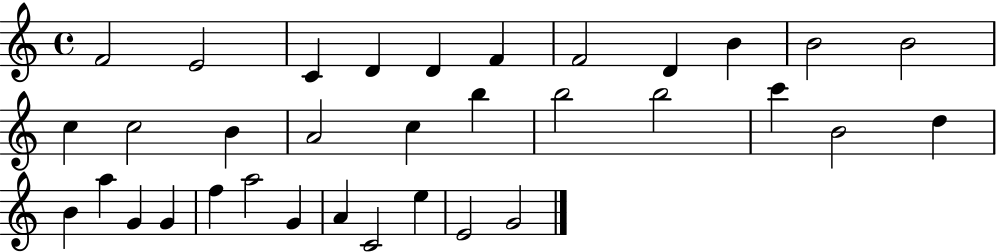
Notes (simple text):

F4/h E4/h C4/q D4/q D4/q F4/q F4/h D4/q B4/q B4/h B4/h C5/q C5/h B4/q A4/h C5/q B5/q B5/h B5/h C6/q B4/h D5/q B4/q A5/q G4/q G4/q F5/q A5/h G4/q A4/q C4/h E5/q E4/h G4/h